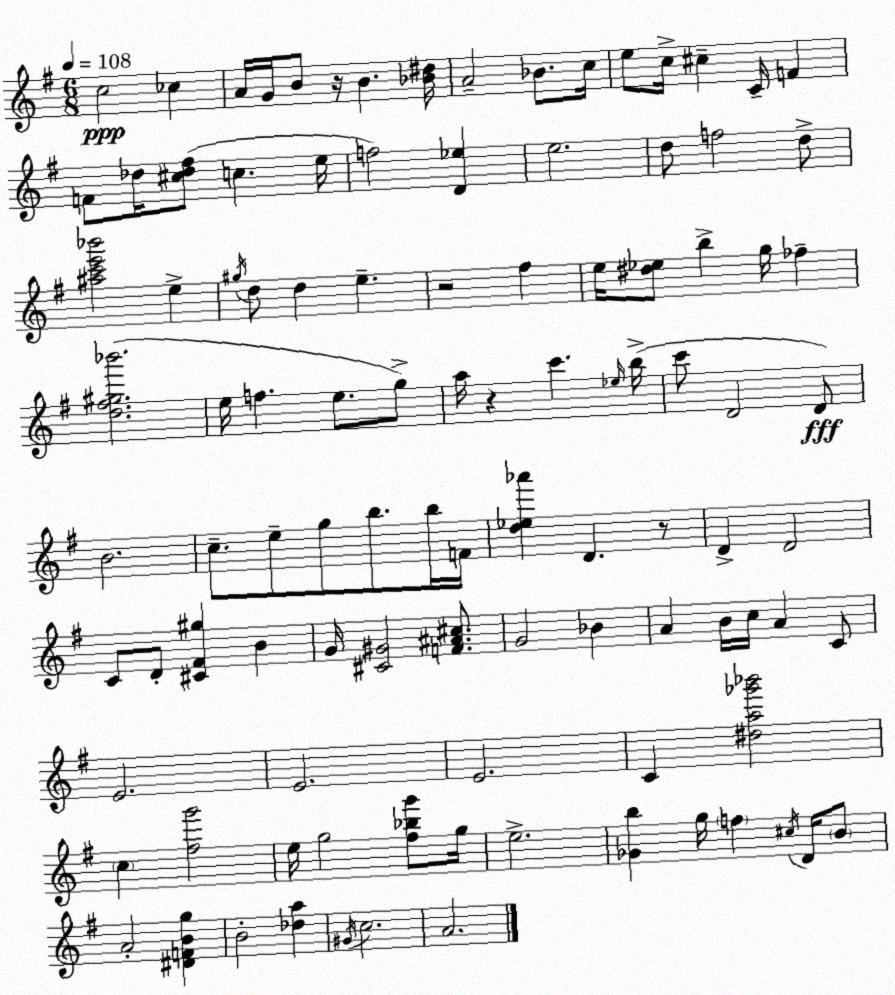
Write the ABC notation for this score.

X:1
T:
M:6/8
L:1/8
Q:1/4=108
K:Em
!ppp!c4 _c2 | A/2 G/2 B z/2 B3 [_B^d]/2 | !tenuto!A4 _B3/2 c/2 | e !accent!c/2 !tenuto!^c2 !tenuto!=C/2 =F2 |
=F _d/2 ([^c_d^f] =c3 e/2 | =f4) [D_e]2 | e6 | d =f4 !accent!d |
[^ac'e'_b']4 !accent!e2 | {/^g/2} d d2 !tenuto!e3 | z4 f2 | e/2 [^d_e] !accent!b2 g/2 !tenuto!_f2 |
([df^g_b']6 | e/2 =f3 e3/2 !accent!g) | a/2 z2 c'3 {_e/2} (!accent!b/2 | c' D4 !fff!D) |
B6 | !tenuto!c3/2 !tenuto!e g b3/2 b/2 =F/2 | [d_e_a']2 D3 z | !accent!D2 D4 |
C .D [^CF^g]2 B2 | G/2 [^C^G]4 [=F^A^c]3/2 | G4 _B2 | A2 B/2 c/2 A2 C |
E6 | E6 | E6 | C2 [^da_g'_b']4 |
c2 [fg']4 | e/2 g4 [f_bg'] g/2 | !accent!e6 | [_Gb]2 =g/2 =f2 {/^c/2} D/2 B |
.A4 [^D=FBg]2 | .B4 [_da]2 | {/^G/2} c6 | A6 |]